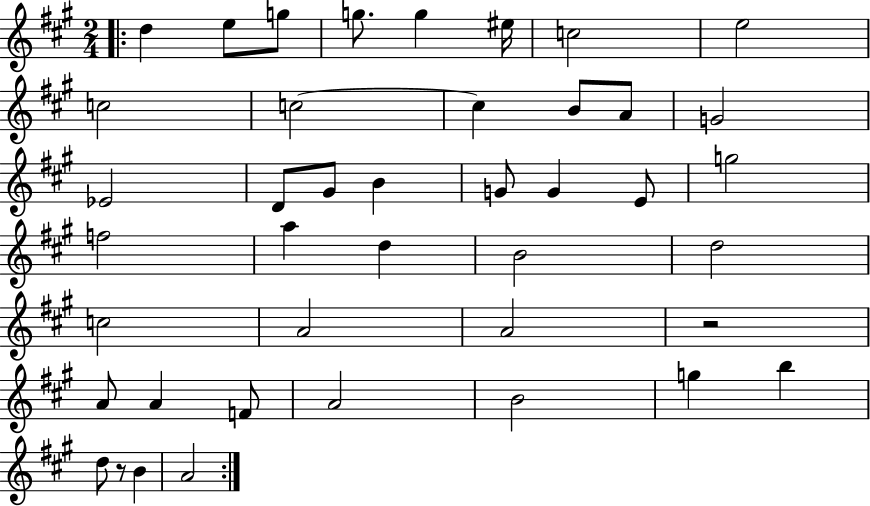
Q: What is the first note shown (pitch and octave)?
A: D5